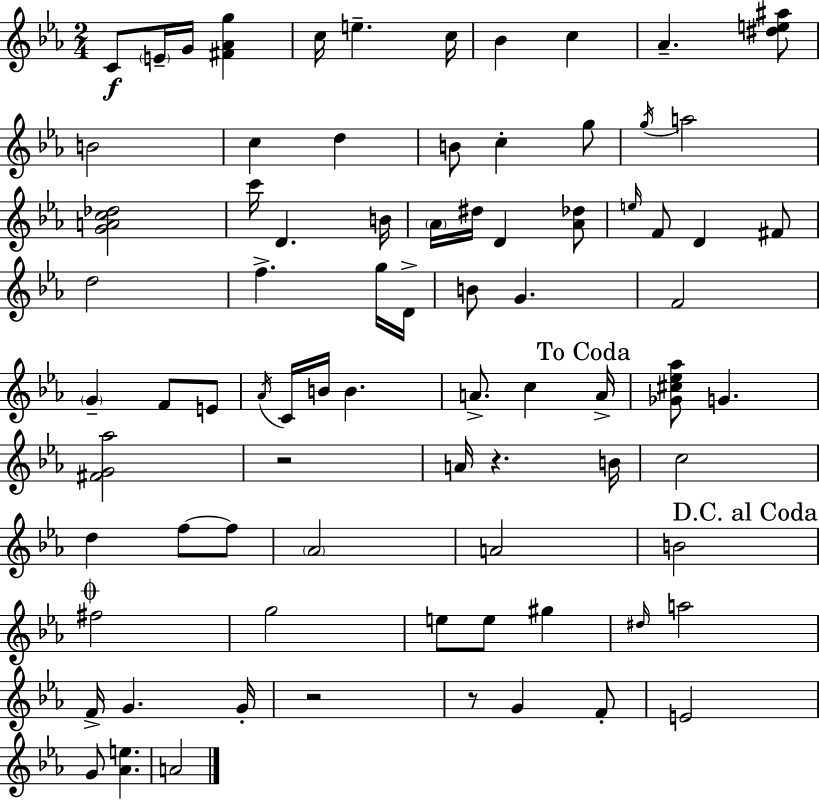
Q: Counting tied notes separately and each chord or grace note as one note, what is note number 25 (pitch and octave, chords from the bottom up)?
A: D#5